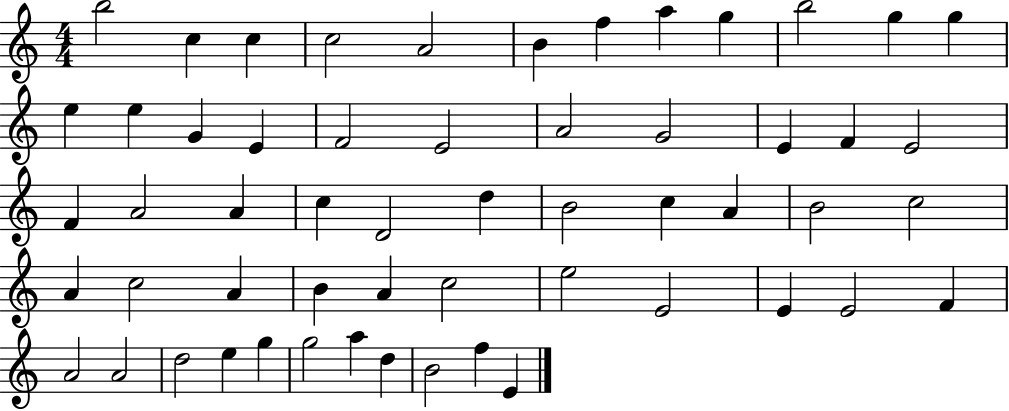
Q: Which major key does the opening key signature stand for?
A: C major